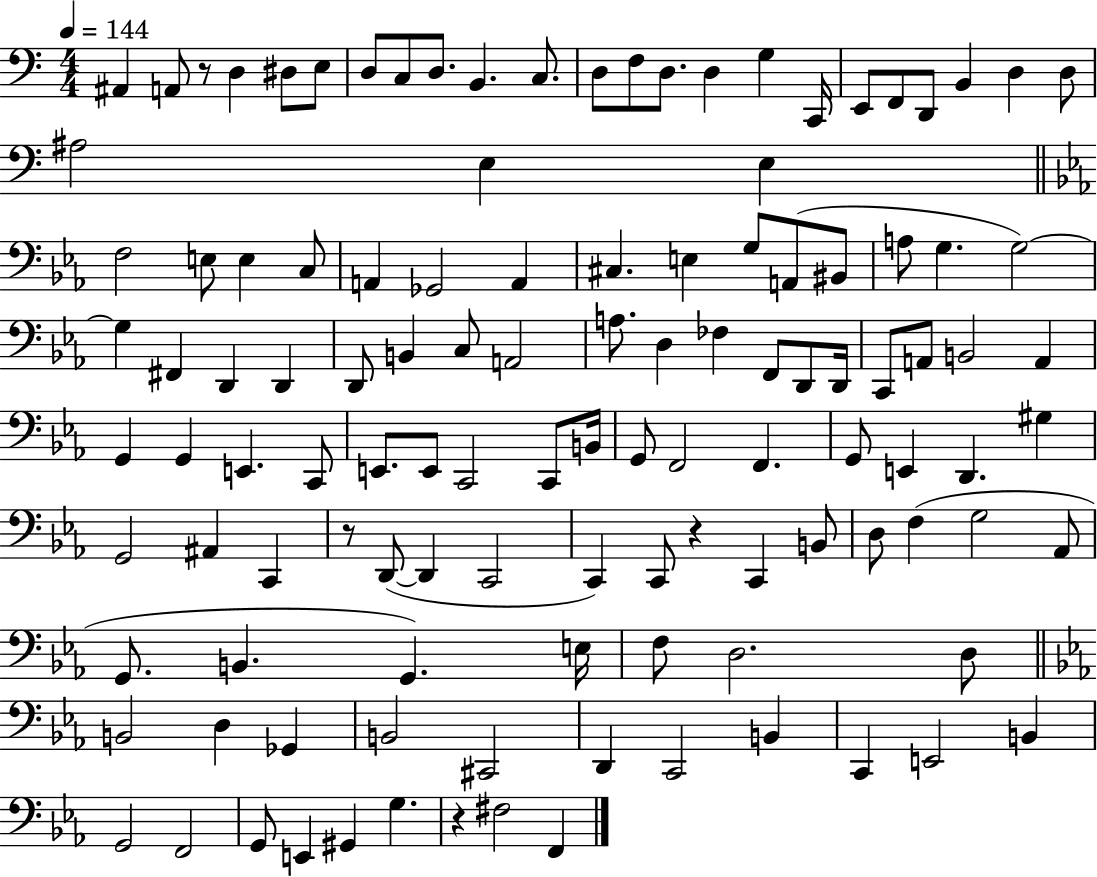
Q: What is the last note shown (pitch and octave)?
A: F2